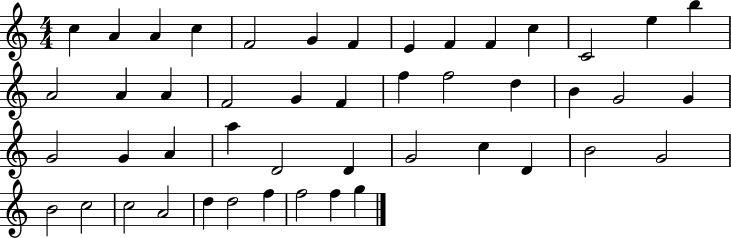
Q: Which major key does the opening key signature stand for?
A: C major